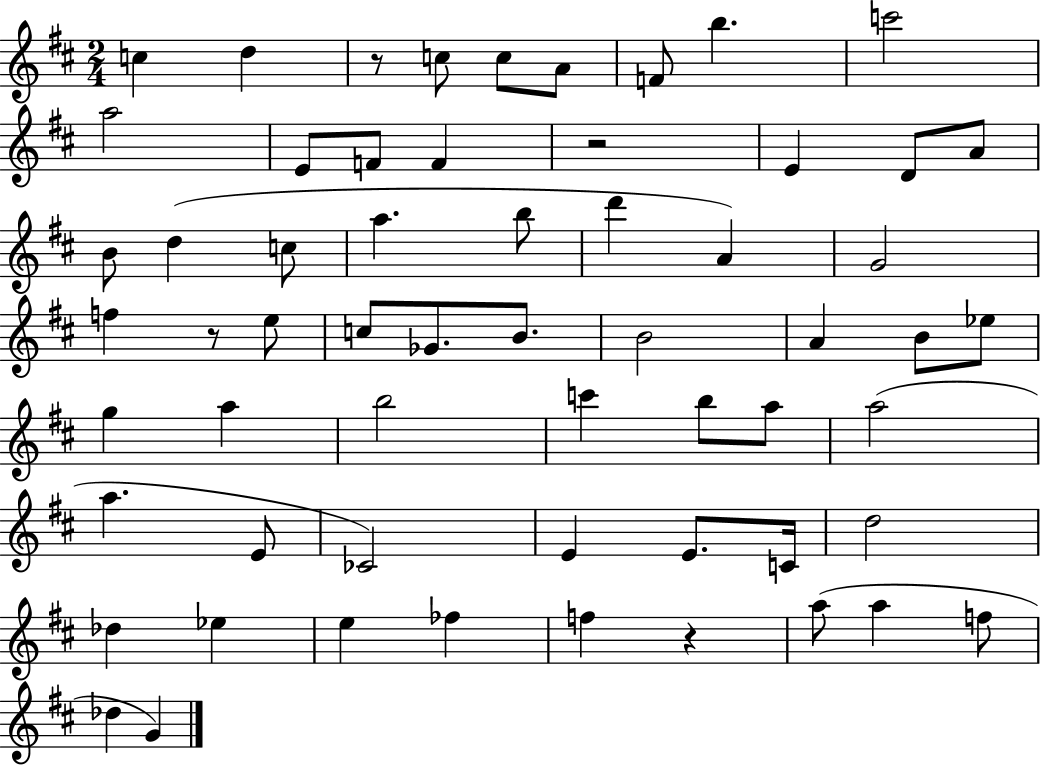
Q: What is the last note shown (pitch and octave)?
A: G4